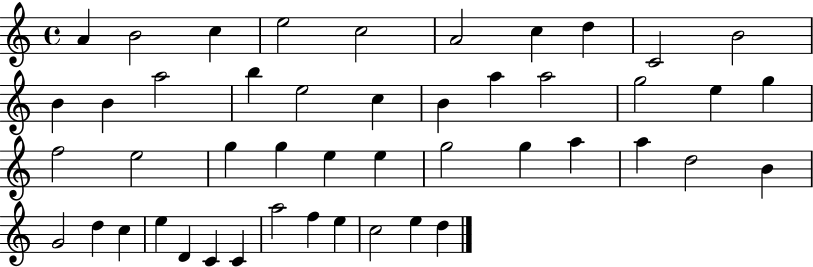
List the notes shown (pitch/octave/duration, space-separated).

A4/q B4/h C5/q E5/h C5/h A4/h C5/q D5/q C4/h B4/h B4/q B4/q A5/h B5/q E5/h C5/q B4/q A5/q A5/h G5/h E5/q G5/q F5/h E5/h G5/q G5/q E5/q E5/q G5/h G5/q A5/q A5/q D5/h B4/q G4/h D5/q C5/q E5/q D4/q C4/q C4/q A5/h F5/q E5/q C5/h E5/q D5/q